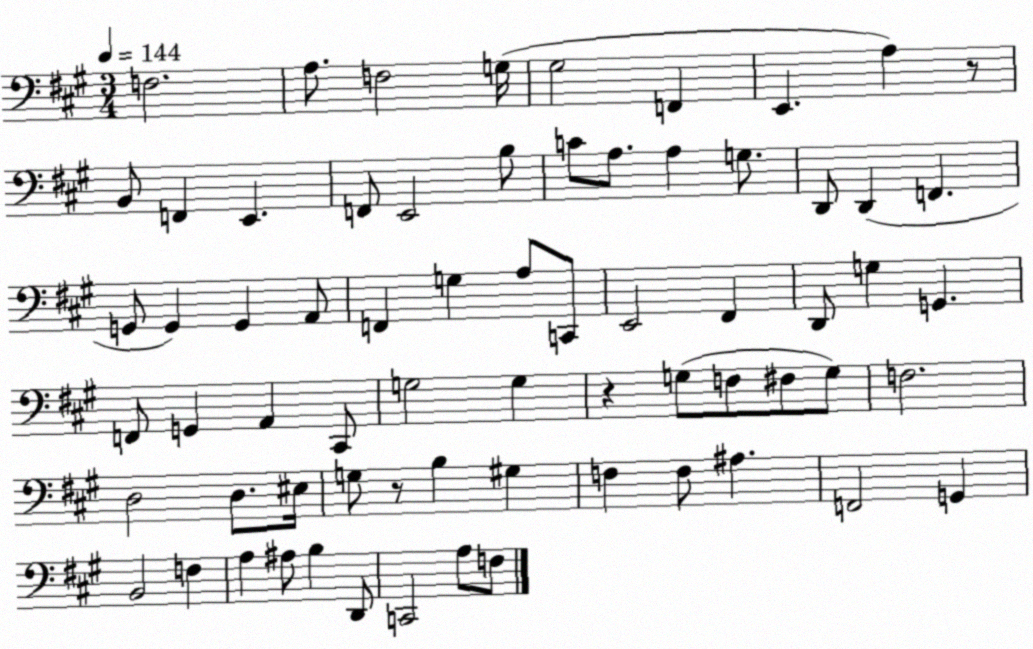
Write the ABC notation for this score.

X:1
T:
M:3/4
L:1/8
Q:1/4=144
K:A clef=bass
=F,6 | A,3/2 =F,4 (=G,/2 | G,4 =F,,2 | E,,3 A,2) z |
B,, =F,,2 E,,3 | =F,, E,,4 B, | =C A,3/2 A,2 =G,3/2 | D,, (D,,2 =F,,3 |
=G,, =G,,2) =G,,2 A,, | =F,,2 =G,2 A, =C,, | E,,4 F,,2 | D,, =G,2 =G,,3 |
=F,, =G,,2 A,,2 C,, | =G,4 =G,2 | z2 (=G, =F, ^F, =G,) | =F,6 |
D,4 D,3/2 ^E,/2 | =G, z B,2 ^G,2 | =F,2 =F, ^A,3 | =F,,4 =G,,2 |
B,,4 =F,2 | A,2 ^A, B,2 D,, | =C,,4 A, =F, |]